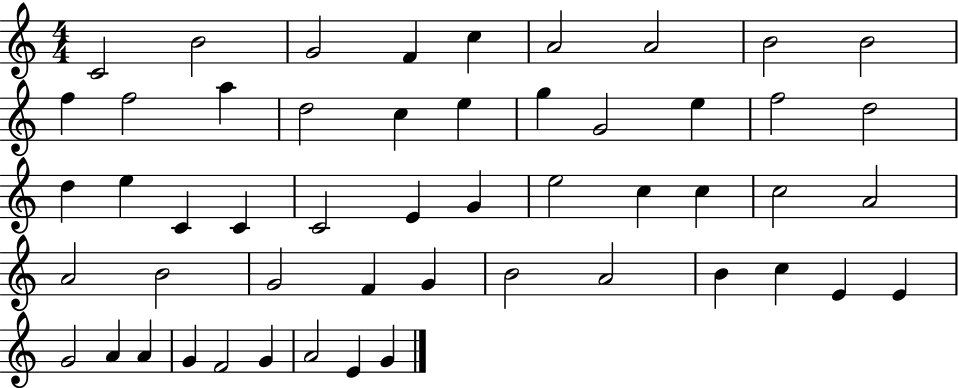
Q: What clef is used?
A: treble